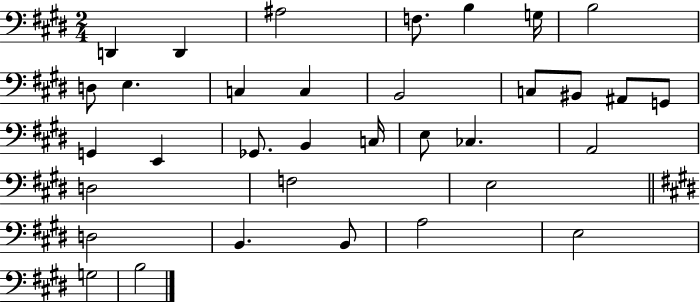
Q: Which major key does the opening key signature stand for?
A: E major